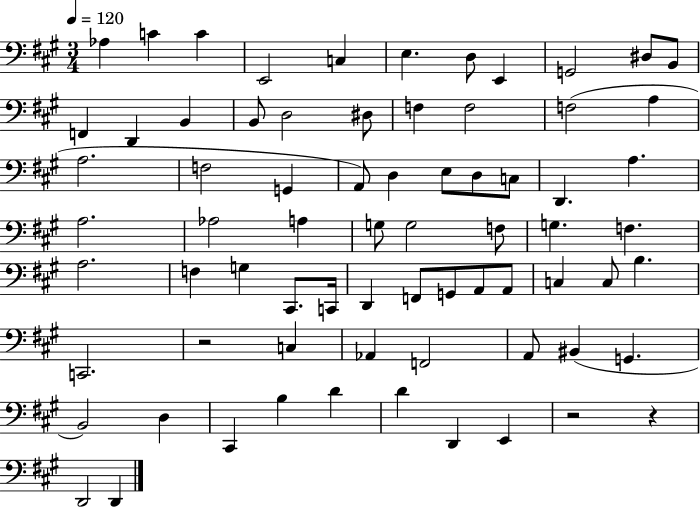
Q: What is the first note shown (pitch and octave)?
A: Ab3